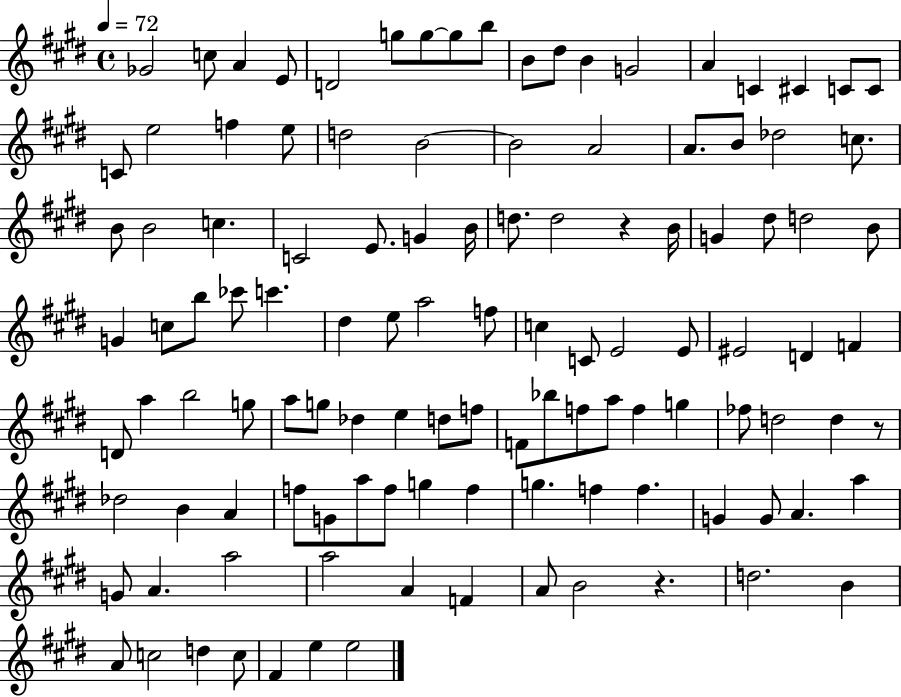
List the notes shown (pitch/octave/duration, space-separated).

Gb4/h C5/e A4/q E4/e D4/h G5/e G5/e G5/e B5/e B4/e D#5/e B4/q G4/h A4/q C4/q C#4/q C4/e C4/e C4/e E5/h F5/q E5/e D5/h B4/h B4/h A4/h A4/e. B4/e Db5/h C5/e. B4/e B4/h C5/q. C4/h E4/e. G4/q B4/s D5/e. D5/h R/q B4/s G4/q D#5/e D5/h B4/e G4/q C5/e B5/e Cb6/e C6/q. D#5/q E5/e A5/h F5/e C5/q C4/e E4/h E4/e E#4/h D4/q F4/q D4/e A5/q B5/h G5/e A5/e G5/e Db5/q E5/q D5/e F5/e F4/e Bb5/e F5/e A5/e F5/q G5/q Fb5/e D5/h D5/q R/e Db5/h B4/q A4/q F5/e G4/e A5/e F5/e G5/q F5/q G5/q. F5/q F5/q. G4/q G4/e A4/q. A5/q G4/e A4/q. A5/h A5/h A4/q F4/q A4/e B4/h R/q. D5/h. B4/q A4/e C5/h D5/q C5/e F#4/q E5/q E5/h